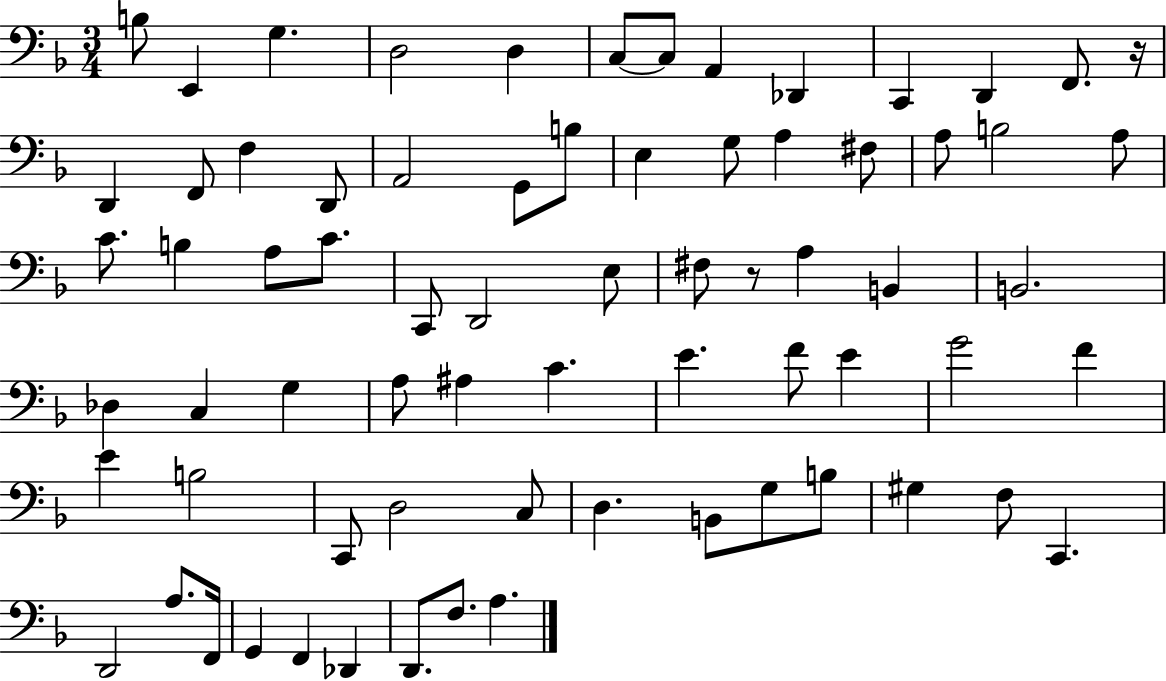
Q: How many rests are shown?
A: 2